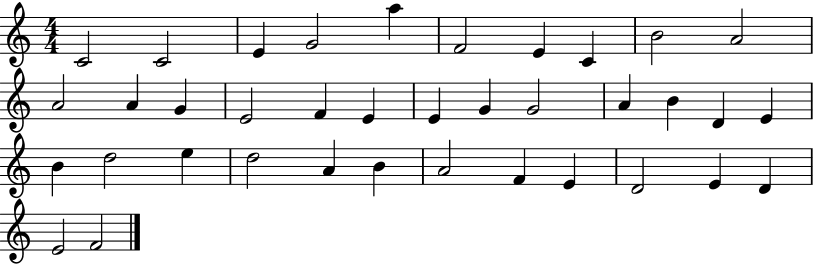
{
  \clef treble
  \numericTimeSignature
  \time 4/4
  \key c \major
  c'2 c'2 | e'4 g'2 a''4 | f'2 e'4 c'4 | b'2 a'2 | \break a'2 a'4 g'4 | e'2 f'4 e'4 | e'4 g'4 g'2 | a'4 b'4 d'4 e'4 | \break b'4 d''2 e''4 | d''2 a'4 b'4 | a'2 f'4 e'4 | d'2 e'4 d'4 | \break e'2 f'2 | \bar "|."
}